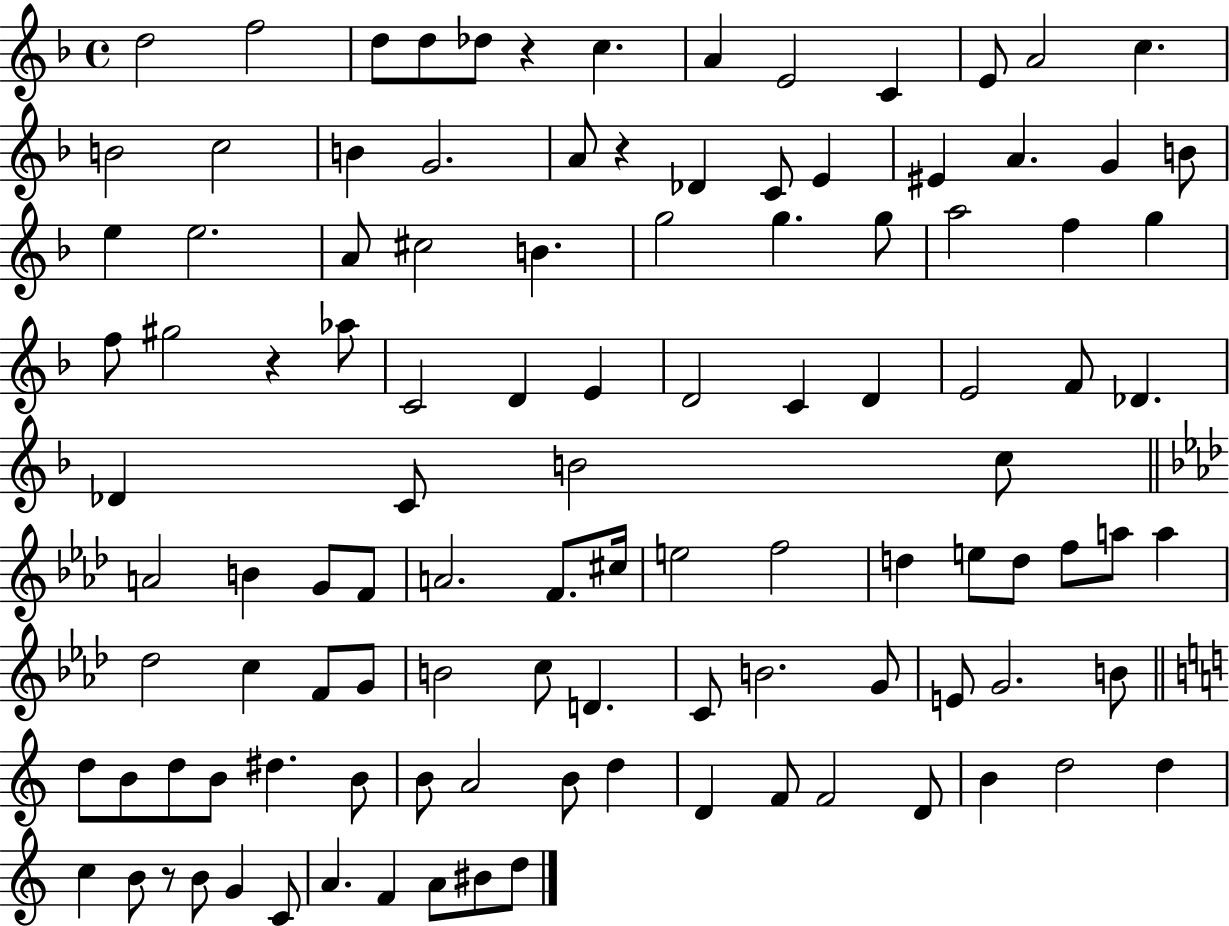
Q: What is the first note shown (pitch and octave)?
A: D5